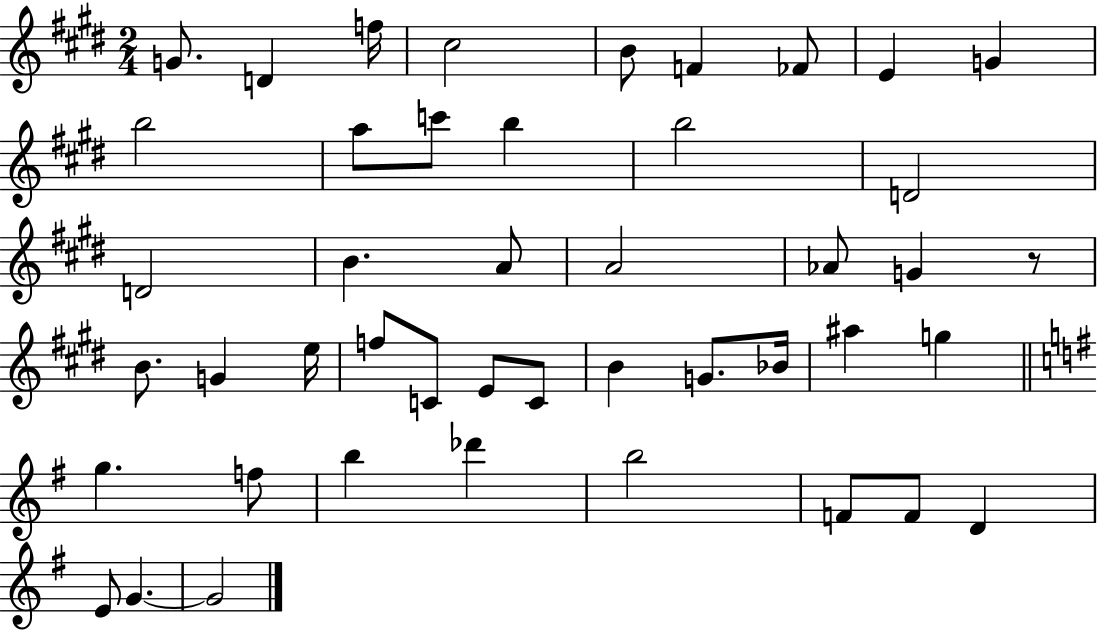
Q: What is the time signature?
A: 2/4